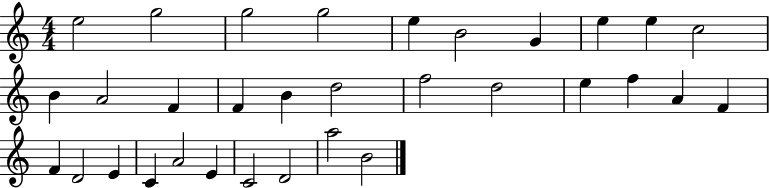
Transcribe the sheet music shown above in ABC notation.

X:1
T:
M:4/4
L:1/8
K:C
e4 g4 | g4 g4 | e2 B4 G2 | e2 e2 c4 |
B2 A4 F2 | F2 B2 d4 | f4 d4 | e2 f2 A2 F2 |
F2 D4 E2 | C2 A4 E2 | C4 D4 | a4 B4 |]